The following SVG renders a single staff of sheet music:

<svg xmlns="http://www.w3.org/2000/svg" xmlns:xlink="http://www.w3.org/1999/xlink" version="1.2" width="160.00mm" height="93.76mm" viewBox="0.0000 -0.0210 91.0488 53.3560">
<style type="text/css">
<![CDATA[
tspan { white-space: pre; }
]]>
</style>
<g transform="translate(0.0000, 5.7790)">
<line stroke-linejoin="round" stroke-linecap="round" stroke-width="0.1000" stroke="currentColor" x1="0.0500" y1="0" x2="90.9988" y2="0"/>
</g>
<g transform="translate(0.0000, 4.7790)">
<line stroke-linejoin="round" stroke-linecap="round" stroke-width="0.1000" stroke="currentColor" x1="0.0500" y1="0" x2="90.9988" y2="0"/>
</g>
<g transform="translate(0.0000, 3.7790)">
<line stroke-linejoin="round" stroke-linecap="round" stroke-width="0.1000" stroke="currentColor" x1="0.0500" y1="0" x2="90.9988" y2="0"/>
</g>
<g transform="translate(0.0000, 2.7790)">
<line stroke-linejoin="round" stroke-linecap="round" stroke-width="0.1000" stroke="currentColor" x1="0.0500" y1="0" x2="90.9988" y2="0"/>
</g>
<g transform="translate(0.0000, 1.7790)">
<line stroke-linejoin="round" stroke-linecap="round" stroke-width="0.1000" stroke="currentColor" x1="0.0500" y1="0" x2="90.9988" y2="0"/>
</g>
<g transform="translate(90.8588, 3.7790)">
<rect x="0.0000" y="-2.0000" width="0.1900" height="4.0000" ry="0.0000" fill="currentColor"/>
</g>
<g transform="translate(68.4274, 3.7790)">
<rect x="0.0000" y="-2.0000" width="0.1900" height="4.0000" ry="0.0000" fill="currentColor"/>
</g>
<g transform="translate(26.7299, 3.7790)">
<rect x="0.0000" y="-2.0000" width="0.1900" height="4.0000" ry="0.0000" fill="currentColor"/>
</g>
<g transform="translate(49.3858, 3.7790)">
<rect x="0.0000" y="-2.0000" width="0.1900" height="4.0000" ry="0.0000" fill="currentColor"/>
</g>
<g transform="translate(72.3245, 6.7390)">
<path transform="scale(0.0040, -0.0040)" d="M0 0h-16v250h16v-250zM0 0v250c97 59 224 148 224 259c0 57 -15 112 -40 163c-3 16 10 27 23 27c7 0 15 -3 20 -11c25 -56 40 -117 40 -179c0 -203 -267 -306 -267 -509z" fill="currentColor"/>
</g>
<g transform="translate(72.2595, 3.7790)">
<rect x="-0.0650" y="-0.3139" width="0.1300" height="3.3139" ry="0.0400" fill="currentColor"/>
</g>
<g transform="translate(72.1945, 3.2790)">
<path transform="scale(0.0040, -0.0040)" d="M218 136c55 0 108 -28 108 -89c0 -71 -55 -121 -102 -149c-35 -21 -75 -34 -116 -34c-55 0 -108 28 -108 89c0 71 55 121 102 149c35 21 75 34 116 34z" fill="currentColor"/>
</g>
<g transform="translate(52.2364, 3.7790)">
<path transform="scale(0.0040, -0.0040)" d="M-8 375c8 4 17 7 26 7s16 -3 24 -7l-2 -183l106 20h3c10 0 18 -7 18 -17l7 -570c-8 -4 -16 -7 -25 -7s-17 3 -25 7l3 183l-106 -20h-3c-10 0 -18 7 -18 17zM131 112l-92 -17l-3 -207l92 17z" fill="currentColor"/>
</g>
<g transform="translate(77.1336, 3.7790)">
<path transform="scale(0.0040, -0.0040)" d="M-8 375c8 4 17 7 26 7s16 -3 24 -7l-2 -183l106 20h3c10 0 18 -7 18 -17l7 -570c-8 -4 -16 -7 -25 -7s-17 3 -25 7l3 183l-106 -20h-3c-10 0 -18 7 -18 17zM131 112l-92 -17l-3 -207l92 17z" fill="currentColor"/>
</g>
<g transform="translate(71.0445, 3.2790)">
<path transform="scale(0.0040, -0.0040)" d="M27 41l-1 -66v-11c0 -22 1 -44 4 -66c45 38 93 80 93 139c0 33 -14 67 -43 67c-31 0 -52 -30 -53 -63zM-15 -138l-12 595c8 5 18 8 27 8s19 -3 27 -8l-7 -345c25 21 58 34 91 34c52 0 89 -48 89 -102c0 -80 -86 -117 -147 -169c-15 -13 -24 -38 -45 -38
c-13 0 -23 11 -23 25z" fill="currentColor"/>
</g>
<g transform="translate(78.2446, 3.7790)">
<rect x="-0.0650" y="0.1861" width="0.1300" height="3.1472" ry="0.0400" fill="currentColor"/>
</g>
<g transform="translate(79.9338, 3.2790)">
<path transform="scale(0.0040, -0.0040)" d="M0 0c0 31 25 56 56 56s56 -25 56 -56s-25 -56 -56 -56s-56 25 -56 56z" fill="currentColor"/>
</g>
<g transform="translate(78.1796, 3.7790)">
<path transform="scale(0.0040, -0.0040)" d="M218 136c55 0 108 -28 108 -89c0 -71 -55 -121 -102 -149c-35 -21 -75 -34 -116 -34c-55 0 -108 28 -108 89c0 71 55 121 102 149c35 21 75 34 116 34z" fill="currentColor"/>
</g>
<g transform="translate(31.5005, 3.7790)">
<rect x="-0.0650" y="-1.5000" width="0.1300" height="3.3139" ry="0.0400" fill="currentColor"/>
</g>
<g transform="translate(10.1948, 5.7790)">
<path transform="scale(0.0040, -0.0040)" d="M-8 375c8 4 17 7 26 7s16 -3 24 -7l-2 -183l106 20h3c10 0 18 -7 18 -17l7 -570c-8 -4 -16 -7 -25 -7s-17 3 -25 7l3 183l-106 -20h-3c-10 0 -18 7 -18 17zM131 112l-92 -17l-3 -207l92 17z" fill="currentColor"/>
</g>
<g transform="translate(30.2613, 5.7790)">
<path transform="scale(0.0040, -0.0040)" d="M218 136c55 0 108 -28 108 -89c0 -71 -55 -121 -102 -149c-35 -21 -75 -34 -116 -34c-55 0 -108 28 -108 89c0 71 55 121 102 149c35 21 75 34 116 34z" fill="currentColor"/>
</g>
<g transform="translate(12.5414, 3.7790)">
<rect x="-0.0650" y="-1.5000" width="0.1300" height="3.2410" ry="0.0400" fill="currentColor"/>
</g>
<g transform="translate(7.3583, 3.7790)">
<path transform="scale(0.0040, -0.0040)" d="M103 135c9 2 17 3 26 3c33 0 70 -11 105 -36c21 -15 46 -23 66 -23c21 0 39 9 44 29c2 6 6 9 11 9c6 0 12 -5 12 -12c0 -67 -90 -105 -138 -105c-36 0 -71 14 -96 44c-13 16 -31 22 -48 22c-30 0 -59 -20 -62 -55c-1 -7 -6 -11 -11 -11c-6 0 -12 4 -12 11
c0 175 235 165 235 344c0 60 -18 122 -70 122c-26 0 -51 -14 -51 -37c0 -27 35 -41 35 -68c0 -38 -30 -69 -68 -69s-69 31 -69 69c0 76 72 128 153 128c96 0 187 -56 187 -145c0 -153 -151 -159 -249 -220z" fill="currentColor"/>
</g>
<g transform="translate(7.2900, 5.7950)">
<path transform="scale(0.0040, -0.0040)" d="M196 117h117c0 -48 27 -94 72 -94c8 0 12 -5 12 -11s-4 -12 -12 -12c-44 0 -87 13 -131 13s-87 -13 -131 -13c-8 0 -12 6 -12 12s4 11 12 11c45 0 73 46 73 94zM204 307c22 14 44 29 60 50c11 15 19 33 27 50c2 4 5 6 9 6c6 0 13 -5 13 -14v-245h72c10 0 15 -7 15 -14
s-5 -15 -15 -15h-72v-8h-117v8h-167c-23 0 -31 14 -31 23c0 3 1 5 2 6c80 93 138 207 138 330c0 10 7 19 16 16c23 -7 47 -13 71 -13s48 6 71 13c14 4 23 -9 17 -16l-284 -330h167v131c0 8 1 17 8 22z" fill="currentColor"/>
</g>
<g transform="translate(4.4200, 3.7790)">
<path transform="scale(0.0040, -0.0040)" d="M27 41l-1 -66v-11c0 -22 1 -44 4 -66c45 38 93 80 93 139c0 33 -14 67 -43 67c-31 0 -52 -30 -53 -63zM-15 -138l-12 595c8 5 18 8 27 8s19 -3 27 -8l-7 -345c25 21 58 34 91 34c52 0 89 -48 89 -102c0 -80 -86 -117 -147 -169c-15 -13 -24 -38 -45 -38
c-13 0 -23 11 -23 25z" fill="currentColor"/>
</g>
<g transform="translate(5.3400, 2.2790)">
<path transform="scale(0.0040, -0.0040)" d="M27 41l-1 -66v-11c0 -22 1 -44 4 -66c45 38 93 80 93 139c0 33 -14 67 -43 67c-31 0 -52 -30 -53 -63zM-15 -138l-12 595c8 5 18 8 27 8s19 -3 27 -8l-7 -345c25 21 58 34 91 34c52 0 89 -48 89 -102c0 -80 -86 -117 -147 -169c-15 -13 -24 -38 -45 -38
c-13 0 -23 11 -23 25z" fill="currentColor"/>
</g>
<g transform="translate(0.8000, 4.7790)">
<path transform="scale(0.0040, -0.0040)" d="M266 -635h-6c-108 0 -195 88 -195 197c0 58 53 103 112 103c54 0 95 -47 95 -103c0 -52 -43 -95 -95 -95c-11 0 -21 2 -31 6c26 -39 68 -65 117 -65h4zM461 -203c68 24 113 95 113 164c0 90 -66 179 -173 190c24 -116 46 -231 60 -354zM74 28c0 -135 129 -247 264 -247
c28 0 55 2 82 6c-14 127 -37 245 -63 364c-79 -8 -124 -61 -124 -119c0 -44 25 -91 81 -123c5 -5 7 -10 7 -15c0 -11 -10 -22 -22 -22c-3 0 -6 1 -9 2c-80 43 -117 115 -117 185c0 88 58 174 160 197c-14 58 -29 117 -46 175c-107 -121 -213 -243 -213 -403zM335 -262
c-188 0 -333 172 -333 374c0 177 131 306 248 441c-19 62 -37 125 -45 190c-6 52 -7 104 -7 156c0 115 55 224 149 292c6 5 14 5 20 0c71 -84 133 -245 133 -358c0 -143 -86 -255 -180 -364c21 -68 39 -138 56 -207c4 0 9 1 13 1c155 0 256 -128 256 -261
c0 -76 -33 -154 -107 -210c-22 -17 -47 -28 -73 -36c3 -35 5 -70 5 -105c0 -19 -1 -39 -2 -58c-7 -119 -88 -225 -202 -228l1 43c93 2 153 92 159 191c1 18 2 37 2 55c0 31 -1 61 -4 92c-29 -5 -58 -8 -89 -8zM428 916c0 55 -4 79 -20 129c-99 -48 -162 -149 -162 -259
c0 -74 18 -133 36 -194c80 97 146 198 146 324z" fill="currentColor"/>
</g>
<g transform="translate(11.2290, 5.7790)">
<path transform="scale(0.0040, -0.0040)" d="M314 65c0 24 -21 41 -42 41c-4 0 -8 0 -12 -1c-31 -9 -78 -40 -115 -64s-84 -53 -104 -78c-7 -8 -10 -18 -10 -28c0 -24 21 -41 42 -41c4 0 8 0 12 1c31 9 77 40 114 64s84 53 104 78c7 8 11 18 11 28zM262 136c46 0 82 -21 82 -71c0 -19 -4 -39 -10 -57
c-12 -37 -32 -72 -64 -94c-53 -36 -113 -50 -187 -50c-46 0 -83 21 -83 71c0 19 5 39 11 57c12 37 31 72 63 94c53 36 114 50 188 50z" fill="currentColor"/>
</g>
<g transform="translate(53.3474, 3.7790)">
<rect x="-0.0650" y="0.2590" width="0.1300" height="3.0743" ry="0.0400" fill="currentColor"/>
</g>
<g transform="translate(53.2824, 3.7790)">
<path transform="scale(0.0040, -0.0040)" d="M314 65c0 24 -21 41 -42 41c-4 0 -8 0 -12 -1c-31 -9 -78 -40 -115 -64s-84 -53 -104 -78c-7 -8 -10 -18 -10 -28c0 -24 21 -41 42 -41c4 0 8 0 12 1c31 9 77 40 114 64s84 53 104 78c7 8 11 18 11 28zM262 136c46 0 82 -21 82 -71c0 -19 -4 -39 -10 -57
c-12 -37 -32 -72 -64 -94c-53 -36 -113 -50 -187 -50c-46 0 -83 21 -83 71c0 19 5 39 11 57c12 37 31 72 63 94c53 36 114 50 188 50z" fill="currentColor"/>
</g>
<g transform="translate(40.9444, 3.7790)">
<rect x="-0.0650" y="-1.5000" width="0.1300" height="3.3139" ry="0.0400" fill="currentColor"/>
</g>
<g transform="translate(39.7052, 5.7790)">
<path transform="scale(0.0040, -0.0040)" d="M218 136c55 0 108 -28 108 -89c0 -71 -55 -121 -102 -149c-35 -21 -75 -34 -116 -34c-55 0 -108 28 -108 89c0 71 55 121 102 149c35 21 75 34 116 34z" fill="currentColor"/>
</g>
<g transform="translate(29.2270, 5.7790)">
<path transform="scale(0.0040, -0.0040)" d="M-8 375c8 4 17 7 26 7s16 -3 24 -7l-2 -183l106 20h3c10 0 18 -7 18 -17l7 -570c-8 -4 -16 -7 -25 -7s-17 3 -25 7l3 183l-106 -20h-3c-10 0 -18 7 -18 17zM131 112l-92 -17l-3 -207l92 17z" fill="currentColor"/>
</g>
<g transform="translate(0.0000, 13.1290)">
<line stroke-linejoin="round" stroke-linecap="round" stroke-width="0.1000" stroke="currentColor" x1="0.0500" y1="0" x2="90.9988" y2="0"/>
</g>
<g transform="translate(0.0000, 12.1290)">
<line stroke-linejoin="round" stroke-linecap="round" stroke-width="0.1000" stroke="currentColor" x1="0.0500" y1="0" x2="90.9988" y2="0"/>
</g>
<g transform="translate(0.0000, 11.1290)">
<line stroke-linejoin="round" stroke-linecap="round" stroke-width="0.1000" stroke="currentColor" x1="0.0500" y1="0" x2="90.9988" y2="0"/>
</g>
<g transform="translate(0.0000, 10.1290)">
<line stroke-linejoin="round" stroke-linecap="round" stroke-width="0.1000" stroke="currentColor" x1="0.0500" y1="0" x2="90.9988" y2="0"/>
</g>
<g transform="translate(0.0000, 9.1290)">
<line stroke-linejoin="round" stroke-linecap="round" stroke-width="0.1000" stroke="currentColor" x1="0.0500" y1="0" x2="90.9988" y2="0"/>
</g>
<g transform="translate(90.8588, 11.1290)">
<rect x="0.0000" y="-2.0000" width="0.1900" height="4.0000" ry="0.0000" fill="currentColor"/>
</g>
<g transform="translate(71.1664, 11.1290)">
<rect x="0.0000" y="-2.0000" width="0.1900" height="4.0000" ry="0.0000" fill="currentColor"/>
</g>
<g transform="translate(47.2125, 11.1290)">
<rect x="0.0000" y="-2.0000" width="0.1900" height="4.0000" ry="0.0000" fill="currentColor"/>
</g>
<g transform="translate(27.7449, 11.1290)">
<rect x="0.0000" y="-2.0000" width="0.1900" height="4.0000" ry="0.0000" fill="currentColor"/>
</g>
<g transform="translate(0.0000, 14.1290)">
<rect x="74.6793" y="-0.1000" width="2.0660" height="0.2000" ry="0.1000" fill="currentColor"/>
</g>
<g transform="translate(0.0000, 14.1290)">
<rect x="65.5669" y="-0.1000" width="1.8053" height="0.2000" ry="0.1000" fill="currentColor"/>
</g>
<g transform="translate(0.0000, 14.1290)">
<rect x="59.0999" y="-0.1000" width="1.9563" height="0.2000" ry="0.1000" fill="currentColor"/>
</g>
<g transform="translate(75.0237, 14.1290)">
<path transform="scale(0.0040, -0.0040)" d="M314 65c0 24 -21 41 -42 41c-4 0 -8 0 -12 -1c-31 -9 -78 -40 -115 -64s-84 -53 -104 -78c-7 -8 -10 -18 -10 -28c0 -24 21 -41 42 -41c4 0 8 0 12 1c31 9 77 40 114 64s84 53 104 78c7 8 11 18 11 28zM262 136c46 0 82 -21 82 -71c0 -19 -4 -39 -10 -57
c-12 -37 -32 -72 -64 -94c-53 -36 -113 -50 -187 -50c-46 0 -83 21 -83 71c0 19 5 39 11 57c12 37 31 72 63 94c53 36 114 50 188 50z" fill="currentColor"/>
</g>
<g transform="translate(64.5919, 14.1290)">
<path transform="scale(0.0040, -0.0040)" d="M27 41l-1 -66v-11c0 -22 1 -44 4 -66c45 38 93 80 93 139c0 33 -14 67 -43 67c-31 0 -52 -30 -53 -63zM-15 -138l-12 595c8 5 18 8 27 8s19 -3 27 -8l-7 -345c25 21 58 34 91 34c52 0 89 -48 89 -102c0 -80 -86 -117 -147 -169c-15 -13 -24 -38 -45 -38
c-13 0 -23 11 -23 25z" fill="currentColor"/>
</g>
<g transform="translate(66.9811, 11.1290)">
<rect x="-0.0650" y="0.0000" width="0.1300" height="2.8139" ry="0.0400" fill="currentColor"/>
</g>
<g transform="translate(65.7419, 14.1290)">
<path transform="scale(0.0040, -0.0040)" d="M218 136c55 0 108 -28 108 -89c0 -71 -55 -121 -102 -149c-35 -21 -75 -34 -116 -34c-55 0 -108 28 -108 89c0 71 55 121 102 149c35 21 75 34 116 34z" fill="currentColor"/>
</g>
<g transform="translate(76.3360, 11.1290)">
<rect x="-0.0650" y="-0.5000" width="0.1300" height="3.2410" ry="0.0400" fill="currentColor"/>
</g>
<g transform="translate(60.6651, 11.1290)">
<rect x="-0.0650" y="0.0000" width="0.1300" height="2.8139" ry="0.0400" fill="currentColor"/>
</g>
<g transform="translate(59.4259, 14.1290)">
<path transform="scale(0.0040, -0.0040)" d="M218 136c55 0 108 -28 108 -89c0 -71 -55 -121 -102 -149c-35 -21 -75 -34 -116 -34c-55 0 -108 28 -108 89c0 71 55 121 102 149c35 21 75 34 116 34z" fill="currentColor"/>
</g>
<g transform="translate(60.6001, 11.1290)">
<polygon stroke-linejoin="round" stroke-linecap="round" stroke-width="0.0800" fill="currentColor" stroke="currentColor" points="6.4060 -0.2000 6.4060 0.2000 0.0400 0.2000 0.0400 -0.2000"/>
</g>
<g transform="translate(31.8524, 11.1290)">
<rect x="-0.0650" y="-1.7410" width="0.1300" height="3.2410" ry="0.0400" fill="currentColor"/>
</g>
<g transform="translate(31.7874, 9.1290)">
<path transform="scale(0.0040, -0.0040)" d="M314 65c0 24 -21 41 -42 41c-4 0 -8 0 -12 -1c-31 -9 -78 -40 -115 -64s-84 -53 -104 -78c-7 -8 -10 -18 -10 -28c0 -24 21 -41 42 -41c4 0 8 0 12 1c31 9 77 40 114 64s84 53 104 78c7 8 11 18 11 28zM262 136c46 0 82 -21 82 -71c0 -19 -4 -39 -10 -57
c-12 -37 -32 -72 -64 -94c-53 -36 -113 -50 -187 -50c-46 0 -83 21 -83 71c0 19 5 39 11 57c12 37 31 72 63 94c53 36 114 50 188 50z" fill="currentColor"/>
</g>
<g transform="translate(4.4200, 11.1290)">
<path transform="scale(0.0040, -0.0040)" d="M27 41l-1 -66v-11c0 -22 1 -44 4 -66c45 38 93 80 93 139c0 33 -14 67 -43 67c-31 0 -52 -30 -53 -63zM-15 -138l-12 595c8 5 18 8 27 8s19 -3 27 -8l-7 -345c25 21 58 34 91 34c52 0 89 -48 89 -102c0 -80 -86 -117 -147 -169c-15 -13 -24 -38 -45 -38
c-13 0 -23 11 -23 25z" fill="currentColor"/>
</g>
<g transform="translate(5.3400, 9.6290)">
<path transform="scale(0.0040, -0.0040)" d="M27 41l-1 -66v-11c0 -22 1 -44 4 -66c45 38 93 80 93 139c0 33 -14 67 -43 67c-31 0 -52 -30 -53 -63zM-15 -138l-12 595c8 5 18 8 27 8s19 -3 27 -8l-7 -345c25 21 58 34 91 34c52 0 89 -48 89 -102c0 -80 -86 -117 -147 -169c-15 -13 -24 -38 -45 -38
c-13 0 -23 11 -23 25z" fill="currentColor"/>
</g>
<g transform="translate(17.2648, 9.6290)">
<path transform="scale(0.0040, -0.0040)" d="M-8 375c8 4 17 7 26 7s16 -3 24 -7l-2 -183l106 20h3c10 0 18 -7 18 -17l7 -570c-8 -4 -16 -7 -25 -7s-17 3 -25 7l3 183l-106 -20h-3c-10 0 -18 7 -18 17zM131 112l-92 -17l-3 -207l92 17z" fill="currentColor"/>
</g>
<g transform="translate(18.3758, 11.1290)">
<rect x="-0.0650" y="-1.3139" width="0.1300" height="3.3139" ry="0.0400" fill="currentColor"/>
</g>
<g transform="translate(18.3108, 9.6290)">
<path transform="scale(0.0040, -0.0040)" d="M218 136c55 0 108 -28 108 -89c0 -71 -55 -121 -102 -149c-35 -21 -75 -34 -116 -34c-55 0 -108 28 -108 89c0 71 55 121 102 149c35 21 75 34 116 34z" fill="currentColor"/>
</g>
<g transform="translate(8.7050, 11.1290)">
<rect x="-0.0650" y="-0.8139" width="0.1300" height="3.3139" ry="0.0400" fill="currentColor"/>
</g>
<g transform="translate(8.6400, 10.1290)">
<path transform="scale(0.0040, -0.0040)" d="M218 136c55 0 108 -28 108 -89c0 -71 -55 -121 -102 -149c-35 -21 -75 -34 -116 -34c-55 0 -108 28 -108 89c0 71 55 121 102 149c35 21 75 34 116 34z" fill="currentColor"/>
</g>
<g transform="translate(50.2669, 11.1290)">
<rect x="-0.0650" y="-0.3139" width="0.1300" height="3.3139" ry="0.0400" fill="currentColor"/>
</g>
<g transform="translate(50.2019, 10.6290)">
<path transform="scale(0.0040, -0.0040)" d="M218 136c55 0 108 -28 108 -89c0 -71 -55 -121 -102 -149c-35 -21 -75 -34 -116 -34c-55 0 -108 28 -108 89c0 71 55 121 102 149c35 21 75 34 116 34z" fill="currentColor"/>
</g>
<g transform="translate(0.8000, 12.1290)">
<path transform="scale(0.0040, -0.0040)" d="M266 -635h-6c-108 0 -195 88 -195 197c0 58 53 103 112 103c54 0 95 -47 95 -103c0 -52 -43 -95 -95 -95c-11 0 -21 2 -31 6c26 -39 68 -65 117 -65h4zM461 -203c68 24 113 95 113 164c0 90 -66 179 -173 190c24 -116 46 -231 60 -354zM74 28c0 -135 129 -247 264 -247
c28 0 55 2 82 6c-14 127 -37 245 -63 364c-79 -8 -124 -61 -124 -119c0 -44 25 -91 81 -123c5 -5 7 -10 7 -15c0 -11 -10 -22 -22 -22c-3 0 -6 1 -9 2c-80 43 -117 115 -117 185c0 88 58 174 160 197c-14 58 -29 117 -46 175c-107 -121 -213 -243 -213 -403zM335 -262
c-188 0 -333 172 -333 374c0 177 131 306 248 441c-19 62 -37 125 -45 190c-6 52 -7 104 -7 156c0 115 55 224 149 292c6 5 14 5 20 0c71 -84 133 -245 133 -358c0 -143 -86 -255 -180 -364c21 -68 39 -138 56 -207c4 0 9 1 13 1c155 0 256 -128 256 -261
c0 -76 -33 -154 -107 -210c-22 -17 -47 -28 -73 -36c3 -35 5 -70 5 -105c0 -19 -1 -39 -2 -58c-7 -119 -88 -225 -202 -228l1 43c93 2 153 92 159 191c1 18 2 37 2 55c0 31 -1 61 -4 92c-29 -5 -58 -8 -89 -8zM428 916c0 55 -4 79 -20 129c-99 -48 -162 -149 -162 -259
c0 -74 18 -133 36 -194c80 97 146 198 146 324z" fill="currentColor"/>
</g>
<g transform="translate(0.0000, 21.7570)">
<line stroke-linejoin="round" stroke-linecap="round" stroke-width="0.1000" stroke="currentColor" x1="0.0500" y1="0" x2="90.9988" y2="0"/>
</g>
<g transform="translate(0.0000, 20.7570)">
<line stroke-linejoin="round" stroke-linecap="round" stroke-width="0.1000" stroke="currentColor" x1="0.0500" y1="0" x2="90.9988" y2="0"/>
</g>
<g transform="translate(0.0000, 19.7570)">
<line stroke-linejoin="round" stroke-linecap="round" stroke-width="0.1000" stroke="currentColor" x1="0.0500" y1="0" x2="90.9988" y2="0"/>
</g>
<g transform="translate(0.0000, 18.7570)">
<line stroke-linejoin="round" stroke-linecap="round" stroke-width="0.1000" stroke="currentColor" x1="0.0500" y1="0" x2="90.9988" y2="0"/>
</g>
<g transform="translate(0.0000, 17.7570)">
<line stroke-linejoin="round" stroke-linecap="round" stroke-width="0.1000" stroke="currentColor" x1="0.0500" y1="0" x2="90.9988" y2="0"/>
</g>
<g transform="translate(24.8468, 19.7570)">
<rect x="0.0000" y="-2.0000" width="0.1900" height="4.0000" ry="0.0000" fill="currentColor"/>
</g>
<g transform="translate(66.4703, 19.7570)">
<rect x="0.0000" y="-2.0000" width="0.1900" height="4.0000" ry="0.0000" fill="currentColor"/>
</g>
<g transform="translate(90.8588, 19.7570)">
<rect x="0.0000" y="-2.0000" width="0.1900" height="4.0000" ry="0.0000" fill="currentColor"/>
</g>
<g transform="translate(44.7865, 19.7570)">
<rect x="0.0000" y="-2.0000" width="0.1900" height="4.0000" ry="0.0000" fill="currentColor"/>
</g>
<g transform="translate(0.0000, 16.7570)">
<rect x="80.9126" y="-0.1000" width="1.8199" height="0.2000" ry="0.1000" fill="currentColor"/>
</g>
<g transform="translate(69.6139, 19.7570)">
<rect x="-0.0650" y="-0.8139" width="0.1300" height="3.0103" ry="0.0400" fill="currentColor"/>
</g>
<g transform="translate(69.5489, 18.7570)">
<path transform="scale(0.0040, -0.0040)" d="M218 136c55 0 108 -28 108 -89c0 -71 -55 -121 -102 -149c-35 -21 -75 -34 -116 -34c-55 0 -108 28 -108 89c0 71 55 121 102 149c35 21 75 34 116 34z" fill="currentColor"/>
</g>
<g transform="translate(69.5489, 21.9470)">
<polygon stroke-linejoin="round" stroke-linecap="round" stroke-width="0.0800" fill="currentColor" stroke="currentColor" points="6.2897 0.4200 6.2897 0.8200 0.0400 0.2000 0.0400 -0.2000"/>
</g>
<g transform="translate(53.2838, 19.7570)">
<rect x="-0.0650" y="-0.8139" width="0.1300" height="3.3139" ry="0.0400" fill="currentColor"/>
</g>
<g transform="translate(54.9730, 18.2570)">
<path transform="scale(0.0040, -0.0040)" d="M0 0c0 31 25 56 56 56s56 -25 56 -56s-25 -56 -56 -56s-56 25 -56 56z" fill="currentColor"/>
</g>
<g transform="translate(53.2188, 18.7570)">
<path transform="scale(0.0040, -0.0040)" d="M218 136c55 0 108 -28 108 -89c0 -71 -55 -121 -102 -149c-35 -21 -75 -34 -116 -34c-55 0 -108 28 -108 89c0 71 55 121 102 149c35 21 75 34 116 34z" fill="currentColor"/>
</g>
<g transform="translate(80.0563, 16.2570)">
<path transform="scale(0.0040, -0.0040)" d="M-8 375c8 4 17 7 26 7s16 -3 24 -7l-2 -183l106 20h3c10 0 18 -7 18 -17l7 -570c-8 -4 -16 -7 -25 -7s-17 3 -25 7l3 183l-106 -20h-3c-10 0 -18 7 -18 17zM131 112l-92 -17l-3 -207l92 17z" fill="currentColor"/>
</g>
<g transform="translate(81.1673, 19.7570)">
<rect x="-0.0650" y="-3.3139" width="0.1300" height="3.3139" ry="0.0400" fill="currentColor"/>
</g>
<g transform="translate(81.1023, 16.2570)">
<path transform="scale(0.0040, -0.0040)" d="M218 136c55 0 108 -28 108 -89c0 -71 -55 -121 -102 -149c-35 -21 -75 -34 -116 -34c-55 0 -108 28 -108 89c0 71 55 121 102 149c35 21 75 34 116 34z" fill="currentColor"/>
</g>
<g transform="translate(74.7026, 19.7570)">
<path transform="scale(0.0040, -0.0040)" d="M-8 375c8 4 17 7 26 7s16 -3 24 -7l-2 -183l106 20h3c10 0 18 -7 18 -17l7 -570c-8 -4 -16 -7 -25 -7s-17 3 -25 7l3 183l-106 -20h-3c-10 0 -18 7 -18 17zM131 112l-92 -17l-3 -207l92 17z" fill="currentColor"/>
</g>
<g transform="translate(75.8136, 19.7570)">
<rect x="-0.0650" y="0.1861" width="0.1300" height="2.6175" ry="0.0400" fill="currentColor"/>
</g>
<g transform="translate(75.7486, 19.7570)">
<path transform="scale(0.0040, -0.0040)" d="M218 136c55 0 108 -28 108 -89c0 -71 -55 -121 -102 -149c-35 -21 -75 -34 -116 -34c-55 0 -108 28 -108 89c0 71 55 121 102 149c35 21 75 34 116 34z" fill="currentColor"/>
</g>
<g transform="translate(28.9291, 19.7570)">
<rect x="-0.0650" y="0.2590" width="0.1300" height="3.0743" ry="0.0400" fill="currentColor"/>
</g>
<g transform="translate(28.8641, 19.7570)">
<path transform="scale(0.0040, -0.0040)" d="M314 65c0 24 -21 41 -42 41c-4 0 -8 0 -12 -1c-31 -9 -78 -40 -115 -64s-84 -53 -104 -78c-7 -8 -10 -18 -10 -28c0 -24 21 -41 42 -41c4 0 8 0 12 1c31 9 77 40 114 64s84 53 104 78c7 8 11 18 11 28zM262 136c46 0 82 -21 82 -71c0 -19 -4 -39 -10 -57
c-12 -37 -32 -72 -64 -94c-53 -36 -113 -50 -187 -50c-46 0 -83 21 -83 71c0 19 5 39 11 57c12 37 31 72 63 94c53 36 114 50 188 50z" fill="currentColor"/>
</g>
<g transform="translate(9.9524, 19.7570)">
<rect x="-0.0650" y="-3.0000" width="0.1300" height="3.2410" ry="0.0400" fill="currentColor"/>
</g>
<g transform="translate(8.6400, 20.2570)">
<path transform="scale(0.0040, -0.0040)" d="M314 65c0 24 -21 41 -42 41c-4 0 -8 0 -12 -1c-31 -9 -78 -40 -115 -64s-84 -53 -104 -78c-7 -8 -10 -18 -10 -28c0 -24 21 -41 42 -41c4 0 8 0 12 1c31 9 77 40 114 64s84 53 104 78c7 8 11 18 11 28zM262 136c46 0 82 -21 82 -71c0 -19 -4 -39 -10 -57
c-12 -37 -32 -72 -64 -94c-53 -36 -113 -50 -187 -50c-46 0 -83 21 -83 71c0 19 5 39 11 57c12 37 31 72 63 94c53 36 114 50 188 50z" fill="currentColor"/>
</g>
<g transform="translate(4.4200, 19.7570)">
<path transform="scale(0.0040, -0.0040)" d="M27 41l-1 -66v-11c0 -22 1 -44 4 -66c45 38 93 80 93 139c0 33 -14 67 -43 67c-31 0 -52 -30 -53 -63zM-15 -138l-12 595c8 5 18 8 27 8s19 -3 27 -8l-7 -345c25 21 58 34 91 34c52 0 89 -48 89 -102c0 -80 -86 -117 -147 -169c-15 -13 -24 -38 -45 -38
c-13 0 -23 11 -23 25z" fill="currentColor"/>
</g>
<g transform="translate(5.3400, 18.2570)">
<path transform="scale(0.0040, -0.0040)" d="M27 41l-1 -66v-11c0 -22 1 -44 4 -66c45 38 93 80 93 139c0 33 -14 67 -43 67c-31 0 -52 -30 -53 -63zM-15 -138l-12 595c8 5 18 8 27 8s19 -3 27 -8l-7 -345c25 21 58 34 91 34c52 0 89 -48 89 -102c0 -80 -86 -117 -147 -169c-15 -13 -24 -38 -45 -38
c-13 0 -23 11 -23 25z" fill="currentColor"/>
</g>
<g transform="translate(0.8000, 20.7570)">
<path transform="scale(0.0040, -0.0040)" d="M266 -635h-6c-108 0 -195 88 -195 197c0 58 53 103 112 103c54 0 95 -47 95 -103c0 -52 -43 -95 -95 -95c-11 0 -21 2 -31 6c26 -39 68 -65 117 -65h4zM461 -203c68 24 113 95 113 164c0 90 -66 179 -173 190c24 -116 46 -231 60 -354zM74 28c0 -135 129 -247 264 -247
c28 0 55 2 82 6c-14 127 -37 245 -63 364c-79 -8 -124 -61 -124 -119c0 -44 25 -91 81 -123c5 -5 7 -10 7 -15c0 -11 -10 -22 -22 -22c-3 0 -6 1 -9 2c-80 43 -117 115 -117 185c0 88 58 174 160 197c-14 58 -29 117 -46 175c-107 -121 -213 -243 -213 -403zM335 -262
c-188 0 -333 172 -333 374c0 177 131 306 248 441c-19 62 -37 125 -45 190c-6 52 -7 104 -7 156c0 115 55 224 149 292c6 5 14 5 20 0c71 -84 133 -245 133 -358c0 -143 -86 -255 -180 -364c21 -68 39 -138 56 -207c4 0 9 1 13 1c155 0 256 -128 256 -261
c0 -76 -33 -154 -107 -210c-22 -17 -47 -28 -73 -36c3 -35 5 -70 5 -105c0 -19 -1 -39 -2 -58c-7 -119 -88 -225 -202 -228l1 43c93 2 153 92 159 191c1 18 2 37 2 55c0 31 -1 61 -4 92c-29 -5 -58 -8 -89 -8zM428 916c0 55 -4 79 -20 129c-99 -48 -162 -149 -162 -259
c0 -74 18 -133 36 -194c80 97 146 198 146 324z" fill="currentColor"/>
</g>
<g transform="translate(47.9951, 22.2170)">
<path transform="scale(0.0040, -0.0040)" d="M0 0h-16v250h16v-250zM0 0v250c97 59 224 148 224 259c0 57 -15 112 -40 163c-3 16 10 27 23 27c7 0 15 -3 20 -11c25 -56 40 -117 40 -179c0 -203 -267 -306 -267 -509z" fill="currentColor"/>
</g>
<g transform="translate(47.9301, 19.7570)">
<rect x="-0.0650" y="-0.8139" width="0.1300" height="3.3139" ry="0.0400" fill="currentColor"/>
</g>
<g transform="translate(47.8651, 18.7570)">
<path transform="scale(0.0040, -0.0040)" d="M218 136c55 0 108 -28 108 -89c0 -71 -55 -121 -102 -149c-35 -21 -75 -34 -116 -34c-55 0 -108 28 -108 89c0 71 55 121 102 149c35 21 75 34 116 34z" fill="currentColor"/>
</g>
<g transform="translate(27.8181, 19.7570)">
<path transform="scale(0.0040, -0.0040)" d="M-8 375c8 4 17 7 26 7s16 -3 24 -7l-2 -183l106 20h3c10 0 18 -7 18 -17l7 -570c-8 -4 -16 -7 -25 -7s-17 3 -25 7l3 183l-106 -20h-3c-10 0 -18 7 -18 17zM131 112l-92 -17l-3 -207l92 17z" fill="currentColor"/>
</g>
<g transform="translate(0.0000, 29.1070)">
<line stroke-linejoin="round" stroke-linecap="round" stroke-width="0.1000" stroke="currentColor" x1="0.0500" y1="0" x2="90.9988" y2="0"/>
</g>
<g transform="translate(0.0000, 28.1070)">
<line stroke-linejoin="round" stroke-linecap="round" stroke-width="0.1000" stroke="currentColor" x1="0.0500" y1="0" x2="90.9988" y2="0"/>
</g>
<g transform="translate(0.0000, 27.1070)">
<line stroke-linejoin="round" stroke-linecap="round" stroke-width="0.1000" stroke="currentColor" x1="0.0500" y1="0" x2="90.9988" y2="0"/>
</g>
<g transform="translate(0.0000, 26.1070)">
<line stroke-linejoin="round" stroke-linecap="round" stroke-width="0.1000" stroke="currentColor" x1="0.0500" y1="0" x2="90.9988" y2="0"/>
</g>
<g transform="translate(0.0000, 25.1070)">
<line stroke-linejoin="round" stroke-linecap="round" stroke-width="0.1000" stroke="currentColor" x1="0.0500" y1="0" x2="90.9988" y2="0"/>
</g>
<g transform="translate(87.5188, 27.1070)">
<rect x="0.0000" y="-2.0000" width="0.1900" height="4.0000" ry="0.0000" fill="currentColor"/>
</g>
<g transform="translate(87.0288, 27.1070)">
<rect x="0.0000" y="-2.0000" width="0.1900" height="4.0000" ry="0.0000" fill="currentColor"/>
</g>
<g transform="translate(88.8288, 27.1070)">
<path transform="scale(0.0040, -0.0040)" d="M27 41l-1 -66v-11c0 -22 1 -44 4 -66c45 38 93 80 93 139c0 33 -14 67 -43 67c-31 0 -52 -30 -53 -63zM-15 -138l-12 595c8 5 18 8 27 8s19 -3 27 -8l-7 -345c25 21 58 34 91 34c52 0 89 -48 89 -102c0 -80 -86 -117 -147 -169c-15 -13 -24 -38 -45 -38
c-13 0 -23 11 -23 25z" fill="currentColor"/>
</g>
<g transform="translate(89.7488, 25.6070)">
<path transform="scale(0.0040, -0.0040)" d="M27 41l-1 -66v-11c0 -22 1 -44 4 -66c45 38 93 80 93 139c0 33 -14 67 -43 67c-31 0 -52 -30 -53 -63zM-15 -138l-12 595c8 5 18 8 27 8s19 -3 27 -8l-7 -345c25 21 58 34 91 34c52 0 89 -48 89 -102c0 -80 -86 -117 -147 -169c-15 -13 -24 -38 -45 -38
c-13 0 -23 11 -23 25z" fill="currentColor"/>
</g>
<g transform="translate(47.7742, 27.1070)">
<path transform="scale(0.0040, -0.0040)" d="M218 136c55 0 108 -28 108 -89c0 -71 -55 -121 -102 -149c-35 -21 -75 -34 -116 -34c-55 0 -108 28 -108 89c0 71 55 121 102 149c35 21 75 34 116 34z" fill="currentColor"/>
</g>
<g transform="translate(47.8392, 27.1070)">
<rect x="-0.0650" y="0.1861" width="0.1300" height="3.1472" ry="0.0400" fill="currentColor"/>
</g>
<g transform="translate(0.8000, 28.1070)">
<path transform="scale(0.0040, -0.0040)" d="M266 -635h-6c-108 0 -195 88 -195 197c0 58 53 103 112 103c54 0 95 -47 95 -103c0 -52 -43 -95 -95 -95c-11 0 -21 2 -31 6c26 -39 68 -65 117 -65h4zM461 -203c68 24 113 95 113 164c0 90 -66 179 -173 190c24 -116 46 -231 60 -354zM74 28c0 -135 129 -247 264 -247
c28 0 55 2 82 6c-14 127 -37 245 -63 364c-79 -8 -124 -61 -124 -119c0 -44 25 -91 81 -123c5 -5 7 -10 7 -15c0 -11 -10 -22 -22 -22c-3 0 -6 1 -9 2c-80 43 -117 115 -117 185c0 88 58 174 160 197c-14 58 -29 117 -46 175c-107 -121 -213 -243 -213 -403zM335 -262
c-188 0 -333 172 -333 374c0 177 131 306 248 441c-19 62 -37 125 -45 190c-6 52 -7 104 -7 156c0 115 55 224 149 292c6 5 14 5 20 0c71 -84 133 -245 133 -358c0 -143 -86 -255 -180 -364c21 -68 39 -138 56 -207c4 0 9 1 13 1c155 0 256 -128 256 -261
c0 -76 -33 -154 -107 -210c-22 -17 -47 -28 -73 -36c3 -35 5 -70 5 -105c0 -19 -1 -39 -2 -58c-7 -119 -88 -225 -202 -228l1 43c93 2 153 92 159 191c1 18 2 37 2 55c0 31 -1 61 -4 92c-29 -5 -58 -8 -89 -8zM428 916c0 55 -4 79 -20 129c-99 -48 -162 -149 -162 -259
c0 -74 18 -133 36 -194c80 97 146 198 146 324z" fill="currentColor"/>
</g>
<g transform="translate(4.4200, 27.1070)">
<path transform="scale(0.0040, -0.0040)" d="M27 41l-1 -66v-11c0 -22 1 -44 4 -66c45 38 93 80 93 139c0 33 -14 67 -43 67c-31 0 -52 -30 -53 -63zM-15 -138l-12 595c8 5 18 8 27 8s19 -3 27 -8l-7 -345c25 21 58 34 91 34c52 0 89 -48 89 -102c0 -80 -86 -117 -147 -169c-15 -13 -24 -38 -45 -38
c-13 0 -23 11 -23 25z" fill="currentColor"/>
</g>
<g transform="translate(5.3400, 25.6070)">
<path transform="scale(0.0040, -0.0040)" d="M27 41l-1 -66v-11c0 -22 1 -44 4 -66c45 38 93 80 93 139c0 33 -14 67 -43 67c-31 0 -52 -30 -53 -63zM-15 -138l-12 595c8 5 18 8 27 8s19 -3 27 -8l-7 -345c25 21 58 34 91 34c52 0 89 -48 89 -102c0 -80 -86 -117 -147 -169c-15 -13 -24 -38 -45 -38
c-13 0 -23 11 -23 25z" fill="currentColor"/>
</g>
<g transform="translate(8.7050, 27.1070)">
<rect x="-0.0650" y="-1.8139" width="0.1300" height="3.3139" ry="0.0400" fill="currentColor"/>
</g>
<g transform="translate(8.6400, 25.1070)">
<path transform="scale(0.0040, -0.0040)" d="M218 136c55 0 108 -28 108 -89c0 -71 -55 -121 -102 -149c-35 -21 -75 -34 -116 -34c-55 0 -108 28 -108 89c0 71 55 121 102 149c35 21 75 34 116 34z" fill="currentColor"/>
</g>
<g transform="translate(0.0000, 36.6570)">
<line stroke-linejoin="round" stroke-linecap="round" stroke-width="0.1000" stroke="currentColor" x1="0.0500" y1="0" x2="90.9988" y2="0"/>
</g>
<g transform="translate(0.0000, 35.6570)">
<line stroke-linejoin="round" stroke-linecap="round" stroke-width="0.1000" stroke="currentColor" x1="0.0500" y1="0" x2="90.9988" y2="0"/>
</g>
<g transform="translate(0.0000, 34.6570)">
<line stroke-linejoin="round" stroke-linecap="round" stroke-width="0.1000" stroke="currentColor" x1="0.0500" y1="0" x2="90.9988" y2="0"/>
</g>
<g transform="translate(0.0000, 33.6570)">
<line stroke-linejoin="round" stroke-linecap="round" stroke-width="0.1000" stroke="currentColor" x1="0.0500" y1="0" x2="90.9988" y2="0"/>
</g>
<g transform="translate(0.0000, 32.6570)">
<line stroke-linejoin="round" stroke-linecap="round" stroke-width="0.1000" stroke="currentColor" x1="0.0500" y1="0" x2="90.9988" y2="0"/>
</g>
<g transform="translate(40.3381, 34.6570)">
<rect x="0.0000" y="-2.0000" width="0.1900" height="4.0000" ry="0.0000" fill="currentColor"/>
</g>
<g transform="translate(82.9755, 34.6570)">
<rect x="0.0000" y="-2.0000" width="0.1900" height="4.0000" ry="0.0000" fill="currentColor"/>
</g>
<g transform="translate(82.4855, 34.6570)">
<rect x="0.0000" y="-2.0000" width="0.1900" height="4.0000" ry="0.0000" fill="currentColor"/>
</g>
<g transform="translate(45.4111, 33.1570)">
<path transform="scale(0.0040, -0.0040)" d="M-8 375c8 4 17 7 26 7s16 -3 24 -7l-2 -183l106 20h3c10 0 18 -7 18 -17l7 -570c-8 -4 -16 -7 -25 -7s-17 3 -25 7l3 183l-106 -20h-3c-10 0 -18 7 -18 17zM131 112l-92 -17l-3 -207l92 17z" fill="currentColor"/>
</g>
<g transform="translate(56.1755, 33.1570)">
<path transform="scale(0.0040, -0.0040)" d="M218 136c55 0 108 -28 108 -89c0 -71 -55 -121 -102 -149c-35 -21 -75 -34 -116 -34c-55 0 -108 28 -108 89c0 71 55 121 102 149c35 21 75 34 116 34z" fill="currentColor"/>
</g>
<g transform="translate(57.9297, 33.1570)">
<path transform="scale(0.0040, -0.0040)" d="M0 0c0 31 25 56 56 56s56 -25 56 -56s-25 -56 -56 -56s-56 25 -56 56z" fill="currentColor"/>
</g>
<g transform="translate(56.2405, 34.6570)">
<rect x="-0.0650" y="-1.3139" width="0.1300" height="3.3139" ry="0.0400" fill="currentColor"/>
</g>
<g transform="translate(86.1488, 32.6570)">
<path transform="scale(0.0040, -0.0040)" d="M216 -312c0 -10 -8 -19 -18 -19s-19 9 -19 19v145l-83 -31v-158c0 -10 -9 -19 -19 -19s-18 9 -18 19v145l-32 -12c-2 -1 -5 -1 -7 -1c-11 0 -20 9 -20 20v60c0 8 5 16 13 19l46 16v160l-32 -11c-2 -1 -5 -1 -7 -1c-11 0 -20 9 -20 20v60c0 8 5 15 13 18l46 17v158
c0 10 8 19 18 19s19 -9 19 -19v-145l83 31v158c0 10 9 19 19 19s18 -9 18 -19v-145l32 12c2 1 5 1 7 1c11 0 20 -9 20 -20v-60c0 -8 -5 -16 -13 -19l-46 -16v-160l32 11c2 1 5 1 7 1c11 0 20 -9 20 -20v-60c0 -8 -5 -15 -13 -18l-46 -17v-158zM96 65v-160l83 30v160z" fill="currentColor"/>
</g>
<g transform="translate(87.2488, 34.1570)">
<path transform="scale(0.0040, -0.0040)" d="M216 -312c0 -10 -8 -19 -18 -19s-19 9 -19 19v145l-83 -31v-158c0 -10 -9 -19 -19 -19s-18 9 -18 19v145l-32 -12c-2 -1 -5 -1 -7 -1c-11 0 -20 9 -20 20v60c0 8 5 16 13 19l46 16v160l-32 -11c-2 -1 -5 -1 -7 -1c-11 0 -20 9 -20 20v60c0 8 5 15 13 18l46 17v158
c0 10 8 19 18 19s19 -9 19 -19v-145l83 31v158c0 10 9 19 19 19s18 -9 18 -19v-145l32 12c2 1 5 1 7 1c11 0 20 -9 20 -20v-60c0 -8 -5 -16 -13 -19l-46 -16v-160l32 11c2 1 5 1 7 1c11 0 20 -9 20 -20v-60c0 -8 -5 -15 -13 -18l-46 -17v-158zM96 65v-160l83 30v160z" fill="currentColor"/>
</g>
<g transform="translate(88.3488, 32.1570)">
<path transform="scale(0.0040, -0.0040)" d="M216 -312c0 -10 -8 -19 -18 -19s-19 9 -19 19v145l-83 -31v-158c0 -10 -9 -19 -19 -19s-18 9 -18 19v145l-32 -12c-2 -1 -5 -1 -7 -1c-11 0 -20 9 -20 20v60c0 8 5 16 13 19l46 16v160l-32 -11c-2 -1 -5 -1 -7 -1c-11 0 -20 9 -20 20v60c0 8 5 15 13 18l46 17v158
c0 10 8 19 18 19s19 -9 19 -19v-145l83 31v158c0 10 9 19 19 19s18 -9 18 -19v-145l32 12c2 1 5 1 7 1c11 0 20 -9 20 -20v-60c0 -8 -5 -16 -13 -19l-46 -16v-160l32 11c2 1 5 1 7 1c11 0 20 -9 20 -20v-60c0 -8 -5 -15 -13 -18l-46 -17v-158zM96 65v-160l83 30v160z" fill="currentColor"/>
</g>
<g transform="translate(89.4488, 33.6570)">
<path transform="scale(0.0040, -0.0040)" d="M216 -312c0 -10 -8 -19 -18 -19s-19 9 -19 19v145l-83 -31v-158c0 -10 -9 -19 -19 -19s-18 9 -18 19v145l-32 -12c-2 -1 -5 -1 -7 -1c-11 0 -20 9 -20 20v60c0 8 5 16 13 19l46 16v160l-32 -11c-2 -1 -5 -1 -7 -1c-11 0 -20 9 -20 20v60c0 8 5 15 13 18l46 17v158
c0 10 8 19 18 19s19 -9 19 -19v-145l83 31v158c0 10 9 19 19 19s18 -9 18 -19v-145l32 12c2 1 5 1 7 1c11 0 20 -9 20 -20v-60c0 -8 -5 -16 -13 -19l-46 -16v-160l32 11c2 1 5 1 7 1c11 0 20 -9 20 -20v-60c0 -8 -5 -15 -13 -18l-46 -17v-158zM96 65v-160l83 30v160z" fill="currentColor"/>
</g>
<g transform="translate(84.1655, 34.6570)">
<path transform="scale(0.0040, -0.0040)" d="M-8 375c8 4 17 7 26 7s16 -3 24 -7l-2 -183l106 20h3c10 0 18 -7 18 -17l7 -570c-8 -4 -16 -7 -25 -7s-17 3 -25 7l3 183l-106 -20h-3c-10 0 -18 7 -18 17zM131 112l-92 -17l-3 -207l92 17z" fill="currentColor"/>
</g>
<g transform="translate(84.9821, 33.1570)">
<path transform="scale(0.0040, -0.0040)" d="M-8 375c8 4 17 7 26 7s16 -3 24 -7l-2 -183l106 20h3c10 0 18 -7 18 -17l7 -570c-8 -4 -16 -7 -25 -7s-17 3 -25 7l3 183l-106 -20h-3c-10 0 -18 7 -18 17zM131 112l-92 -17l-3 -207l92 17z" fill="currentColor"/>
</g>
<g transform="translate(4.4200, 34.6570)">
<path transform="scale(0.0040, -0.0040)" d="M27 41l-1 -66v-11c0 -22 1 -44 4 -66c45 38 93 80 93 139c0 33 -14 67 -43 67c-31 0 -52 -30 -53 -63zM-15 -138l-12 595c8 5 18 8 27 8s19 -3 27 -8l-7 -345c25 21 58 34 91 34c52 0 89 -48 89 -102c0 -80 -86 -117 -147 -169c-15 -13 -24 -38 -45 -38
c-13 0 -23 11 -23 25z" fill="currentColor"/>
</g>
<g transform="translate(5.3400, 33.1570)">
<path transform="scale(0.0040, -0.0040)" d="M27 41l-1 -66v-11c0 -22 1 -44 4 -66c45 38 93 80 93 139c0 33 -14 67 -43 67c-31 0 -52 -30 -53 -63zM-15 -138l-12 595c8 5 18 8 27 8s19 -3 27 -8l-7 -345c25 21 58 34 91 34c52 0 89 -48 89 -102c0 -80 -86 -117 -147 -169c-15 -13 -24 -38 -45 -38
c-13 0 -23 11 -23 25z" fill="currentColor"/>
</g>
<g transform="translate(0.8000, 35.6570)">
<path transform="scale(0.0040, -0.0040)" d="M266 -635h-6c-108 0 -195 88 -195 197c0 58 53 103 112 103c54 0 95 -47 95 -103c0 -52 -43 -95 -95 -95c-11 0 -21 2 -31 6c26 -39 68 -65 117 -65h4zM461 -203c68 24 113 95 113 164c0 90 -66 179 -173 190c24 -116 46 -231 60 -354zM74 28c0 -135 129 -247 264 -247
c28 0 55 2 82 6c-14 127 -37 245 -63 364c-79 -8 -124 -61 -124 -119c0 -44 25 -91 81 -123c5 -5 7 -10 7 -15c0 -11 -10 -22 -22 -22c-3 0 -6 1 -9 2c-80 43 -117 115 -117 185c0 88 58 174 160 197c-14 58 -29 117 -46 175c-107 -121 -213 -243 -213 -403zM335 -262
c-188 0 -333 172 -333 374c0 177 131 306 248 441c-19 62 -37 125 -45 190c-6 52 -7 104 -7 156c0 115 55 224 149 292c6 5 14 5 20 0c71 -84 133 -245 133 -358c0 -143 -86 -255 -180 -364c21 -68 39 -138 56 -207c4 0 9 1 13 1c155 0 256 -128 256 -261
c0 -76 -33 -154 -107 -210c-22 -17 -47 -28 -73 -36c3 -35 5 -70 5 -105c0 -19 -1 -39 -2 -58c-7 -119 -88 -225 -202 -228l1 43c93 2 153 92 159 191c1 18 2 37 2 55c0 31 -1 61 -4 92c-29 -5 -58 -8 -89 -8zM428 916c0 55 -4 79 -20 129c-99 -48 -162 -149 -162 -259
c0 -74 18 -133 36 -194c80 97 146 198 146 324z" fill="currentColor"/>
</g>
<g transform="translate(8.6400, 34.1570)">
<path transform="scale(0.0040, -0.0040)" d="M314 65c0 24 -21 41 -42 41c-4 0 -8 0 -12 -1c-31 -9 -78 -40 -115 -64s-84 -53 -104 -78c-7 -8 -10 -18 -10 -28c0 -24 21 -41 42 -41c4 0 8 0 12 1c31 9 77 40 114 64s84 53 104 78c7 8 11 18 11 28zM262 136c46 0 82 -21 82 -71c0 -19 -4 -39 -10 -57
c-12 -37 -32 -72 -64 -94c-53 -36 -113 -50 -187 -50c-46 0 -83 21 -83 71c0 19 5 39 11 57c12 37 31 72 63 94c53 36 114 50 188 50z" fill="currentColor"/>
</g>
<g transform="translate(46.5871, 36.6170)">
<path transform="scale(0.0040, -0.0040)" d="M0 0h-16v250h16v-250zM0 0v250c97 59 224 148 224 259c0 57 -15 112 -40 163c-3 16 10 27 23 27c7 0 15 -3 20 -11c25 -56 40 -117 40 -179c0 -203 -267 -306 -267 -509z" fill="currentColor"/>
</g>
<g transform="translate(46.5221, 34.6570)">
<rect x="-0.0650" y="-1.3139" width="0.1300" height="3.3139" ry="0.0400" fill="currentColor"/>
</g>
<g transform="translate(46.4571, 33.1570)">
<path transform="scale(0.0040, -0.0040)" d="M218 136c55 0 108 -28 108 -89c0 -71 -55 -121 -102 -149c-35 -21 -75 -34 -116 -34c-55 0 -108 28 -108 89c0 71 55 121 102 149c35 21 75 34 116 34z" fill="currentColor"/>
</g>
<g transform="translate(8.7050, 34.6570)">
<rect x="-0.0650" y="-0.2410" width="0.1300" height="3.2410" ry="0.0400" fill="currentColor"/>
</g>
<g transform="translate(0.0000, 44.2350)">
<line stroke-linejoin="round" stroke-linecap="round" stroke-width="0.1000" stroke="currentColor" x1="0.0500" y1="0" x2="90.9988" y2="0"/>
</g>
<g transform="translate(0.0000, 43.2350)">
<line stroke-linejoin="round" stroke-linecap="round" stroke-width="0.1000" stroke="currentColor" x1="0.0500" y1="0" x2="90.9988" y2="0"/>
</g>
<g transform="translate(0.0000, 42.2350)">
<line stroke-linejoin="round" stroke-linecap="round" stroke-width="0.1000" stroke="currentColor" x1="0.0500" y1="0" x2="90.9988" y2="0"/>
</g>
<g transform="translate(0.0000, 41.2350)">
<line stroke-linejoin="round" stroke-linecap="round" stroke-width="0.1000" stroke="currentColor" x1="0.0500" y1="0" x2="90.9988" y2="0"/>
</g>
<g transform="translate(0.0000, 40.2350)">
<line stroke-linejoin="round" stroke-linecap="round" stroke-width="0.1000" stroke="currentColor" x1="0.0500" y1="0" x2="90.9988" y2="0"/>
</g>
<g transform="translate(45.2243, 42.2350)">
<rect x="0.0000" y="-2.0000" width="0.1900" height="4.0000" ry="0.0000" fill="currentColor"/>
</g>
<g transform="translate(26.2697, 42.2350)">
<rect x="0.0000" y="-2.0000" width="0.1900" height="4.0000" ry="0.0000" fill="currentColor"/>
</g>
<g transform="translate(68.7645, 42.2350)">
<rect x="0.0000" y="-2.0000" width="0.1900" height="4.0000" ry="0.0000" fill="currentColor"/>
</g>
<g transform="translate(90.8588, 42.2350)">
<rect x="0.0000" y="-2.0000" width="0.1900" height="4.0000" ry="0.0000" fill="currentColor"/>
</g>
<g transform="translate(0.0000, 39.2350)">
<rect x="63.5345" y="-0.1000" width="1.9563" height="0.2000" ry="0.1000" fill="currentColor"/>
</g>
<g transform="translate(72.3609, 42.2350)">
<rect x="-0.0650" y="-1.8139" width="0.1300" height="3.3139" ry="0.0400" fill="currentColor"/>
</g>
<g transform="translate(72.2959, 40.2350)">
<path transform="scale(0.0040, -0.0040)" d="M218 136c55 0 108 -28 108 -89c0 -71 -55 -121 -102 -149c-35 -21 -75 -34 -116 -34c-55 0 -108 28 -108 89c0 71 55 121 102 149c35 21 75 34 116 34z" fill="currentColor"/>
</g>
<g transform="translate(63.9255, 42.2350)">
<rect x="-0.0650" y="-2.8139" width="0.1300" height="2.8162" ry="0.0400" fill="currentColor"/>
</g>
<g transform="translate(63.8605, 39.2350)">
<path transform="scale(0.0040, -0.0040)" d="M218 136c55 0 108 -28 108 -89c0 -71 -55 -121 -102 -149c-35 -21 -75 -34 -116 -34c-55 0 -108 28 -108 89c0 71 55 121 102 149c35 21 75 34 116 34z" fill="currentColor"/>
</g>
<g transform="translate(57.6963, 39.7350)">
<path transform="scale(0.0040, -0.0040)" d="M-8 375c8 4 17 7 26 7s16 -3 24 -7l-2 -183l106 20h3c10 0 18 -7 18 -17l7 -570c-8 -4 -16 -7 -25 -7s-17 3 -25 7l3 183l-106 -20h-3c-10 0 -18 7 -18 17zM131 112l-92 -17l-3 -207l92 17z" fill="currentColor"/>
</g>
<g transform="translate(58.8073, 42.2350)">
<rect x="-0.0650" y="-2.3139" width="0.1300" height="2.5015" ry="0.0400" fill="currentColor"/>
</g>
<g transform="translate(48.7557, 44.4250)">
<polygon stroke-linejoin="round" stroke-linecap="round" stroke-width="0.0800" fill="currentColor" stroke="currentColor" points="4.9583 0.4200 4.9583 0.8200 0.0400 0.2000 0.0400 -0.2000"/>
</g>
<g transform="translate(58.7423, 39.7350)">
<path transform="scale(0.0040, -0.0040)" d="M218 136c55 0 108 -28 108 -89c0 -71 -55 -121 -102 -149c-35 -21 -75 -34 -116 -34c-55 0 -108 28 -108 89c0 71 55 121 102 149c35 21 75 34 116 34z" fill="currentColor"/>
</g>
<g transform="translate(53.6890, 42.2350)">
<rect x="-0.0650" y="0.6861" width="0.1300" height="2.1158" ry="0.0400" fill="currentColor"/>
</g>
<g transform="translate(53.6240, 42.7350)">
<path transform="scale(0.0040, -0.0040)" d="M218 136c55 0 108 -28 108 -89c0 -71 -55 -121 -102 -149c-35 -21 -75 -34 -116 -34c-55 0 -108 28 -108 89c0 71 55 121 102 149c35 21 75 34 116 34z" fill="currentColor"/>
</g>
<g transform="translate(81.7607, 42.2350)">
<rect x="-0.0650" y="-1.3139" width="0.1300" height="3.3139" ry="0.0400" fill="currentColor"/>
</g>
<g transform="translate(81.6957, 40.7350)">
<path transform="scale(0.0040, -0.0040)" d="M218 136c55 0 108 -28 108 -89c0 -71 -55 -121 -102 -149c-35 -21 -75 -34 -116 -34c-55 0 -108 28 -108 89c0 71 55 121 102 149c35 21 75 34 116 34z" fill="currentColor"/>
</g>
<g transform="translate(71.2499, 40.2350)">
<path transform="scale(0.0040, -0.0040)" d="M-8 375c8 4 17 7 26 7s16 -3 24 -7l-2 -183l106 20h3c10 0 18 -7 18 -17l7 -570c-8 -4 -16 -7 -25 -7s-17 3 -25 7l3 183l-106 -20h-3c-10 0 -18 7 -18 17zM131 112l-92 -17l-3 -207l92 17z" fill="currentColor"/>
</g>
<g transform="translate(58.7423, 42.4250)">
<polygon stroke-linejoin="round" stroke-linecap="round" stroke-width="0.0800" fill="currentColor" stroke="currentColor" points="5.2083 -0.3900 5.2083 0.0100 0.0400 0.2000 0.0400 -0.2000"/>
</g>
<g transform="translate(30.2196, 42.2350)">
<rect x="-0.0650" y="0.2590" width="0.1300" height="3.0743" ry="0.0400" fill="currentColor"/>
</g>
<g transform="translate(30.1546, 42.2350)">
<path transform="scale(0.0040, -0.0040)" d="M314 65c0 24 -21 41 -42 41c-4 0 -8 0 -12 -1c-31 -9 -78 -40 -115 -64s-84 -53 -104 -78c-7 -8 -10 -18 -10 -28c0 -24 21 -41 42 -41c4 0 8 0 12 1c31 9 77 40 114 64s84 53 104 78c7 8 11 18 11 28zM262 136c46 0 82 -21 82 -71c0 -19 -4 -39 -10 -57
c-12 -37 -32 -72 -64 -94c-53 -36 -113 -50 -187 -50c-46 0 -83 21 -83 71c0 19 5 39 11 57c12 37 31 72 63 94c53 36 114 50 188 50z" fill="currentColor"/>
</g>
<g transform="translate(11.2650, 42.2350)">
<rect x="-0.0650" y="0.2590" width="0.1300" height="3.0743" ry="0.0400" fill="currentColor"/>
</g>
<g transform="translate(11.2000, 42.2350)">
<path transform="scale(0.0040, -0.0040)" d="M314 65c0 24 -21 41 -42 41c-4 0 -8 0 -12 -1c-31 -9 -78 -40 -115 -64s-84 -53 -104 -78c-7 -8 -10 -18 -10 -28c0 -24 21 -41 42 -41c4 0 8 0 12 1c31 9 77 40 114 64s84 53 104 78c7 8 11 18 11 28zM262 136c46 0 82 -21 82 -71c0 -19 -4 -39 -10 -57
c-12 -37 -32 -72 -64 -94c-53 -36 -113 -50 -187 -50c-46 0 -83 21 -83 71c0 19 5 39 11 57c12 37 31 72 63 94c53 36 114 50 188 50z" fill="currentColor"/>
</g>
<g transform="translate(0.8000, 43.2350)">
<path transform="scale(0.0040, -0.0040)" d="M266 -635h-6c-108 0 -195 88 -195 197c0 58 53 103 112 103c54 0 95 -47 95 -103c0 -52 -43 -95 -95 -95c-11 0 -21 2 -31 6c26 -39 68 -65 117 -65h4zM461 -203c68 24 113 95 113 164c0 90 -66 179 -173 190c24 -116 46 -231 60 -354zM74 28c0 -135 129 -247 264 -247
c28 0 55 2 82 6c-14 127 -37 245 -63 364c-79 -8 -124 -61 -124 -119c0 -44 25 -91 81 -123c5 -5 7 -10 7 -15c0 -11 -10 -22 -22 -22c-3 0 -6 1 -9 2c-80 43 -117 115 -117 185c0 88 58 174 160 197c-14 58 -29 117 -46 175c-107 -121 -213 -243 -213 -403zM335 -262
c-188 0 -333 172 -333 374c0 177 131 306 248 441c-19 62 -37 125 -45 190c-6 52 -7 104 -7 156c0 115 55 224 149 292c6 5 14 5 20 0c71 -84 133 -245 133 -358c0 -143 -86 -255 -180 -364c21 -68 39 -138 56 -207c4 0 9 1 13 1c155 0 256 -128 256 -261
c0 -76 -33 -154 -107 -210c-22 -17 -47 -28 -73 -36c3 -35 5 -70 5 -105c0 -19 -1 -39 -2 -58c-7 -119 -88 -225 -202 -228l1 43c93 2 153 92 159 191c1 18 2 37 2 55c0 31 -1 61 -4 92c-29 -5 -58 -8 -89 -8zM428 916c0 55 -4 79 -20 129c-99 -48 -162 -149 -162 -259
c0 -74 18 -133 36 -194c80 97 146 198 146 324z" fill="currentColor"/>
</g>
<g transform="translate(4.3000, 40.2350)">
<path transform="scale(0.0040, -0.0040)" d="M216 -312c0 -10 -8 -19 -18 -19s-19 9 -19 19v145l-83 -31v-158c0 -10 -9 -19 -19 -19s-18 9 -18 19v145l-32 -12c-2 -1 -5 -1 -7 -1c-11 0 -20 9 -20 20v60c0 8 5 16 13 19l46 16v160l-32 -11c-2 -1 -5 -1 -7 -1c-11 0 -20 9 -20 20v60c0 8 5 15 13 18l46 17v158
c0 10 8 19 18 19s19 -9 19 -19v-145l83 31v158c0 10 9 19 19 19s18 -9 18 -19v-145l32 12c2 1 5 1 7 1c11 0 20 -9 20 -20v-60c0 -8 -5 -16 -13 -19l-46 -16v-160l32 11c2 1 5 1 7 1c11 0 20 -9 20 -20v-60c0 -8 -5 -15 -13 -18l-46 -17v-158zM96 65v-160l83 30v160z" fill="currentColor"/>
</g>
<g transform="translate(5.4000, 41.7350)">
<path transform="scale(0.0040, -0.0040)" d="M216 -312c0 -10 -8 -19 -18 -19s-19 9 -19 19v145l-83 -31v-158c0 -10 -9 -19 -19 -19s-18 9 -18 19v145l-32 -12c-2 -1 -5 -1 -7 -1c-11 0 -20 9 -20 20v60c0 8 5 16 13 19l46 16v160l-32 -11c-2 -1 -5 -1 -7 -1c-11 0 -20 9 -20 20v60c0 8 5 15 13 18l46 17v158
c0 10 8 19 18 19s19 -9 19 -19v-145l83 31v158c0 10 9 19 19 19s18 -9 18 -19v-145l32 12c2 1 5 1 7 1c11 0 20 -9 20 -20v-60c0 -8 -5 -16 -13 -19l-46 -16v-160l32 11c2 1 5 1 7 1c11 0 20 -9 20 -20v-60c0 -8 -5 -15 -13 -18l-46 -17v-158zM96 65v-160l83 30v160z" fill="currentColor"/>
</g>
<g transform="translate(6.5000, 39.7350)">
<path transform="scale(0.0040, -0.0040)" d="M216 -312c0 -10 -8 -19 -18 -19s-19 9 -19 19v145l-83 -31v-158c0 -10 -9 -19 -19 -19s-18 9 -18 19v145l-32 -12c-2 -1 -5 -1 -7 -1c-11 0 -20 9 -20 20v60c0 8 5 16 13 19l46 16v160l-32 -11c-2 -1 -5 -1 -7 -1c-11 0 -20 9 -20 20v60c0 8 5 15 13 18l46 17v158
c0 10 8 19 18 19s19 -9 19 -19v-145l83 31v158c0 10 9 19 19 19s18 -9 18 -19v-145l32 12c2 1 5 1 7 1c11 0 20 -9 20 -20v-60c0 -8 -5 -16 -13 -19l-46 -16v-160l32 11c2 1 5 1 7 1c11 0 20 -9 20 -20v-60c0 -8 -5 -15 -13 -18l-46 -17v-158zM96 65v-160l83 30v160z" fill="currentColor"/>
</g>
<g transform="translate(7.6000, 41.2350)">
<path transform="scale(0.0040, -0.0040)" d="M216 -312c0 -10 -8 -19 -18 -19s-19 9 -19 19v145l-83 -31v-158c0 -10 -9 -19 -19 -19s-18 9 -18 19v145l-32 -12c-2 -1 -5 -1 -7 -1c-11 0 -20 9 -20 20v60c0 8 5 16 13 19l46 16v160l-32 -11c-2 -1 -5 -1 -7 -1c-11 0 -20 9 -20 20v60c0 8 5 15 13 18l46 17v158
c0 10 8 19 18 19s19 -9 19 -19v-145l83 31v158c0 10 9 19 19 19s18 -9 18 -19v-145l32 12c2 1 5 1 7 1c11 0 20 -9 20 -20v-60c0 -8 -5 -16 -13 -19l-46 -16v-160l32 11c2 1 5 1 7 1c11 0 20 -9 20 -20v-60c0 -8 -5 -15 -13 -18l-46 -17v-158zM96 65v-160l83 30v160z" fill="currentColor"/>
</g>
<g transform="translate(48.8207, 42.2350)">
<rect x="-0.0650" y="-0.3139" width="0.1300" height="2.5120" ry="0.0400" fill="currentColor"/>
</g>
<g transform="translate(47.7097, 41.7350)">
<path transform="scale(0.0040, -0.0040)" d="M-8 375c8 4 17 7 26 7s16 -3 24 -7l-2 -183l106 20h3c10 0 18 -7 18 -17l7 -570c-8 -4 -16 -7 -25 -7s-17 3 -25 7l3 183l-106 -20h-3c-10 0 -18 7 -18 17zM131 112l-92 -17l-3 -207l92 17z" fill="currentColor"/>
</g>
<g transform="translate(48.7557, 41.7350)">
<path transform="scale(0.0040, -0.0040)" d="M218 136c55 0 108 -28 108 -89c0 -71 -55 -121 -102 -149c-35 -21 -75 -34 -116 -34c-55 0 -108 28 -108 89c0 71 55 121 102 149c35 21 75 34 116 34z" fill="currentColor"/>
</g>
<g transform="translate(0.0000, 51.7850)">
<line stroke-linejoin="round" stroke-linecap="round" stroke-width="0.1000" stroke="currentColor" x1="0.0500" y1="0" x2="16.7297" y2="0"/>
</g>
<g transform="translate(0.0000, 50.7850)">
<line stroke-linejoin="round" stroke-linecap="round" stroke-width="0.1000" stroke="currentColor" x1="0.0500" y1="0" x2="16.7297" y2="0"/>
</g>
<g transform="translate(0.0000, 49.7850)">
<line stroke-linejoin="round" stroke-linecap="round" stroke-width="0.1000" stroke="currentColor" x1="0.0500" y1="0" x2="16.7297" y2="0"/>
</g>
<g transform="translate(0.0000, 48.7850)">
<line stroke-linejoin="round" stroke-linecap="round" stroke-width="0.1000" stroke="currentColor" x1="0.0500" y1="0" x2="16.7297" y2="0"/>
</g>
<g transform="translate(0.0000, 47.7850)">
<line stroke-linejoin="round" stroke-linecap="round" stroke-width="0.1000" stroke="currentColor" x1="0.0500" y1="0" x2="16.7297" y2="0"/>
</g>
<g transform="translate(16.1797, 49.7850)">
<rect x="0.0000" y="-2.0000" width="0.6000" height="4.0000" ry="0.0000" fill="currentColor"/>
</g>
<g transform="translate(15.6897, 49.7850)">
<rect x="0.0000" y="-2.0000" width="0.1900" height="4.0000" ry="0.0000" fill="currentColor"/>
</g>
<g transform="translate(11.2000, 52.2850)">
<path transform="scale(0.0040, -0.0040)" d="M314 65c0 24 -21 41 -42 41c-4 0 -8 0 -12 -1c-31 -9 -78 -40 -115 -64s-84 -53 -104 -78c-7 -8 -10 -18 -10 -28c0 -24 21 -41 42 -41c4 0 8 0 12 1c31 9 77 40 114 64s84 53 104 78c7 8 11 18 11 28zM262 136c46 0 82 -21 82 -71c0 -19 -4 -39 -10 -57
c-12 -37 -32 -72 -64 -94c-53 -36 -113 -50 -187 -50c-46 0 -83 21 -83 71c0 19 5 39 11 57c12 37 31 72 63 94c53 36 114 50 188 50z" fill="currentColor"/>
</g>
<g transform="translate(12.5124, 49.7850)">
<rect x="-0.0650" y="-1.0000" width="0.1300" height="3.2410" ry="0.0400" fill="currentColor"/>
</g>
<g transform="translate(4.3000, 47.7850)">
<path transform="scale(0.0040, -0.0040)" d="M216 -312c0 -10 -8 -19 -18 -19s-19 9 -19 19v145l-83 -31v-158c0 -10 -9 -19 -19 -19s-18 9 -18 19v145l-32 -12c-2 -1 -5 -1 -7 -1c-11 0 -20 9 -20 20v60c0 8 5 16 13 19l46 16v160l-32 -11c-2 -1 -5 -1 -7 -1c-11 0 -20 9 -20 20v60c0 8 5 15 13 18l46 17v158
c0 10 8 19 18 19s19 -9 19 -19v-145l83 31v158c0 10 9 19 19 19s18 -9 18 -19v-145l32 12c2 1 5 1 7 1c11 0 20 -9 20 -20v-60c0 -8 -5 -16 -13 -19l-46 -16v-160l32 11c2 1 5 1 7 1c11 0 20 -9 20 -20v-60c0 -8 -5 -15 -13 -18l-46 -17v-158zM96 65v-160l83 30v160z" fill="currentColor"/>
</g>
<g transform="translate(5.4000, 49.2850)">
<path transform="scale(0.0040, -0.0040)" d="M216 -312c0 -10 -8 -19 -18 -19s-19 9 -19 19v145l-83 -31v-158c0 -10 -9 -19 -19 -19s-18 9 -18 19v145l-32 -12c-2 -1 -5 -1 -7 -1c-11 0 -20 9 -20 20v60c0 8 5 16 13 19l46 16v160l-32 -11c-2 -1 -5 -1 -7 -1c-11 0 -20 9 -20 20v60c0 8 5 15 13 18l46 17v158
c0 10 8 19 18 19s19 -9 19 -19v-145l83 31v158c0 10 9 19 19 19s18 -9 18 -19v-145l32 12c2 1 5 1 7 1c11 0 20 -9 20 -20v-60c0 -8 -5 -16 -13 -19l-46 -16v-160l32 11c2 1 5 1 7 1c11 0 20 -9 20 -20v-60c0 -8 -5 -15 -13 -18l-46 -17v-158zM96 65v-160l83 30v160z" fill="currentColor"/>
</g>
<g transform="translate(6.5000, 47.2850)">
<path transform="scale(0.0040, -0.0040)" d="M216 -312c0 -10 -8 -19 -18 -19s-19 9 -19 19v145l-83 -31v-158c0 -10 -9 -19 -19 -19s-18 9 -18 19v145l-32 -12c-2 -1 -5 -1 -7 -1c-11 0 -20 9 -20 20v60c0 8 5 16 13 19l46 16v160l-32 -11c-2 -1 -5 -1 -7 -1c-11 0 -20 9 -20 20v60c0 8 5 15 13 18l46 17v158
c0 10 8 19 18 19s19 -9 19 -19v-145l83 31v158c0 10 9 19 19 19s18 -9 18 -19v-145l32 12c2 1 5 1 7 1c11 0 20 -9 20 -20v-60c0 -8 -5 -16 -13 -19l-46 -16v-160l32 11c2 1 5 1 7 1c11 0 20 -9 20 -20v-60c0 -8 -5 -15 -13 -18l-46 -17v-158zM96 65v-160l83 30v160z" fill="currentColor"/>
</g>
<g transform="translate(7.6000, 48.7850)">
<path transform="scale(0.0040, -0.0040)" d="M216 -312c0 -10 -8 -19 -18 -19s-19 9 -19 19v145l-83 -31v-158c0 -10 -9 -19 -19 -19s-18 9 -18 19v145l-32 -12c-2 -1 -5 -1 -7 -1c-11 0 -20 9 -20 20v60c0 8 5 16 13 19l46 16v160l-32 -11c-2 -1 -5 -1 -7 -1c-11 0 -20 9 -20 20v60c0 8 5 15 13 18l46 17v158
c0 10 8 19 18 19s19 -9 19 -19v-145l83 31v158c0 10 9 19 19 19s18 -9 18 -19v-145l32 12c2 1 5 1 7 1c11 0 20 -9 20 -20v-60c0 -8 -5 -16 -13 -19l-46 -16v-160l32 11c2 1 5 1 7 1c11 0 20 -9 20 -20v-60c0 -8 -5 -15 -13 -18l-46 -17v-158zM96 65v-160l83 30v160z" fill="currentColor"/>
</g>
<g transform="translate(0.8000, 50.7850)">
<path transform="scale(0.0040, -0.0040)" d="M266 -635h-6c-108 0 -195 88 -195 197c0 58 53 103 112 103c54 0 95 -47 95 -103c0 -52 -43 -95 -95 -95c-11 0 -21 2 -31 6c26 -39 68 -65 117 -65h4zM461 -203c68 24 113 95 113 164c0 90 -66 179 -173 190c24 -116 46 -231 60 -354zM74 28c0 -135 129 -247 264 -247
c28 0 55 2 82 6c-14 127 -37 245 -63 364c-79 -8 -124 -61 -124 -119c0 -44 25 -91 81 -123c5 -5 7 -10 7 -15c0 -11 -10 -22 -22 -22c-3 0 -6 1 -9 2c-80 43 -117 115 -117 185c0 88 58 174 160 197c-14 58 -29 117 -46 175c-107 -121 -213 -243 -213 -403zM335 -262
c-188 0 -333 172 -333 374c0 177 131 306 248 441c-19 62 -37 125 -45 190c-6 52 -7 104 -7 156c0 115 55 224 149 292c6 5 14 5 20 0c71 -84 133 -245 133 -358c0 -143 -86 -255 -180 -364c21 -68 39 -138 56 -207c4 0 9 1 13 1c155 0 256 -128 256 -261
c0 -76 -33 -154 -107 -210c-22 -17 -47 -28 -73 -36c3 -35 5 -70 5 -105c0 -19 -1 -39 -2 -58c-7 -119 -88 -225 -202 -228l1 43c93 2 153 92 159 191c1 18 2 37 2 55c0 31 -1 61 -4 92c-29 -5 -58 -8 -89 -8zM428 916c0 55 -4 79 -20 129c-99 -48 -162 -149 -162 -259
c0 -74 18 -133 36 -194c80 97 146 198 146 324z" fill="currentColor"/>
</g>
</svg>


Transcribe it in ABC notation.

X:1
T:
M:2/4
L:1/8
K:Bb
=E4 | =E2 =E2 | =B4 | _c =B3 |
d2 =e2 | f4 | c2 C _C | C4 |
A4 | =B4 | d d3 | d =B =b2 |
f2 B2 ||
K:Gm
c4 | =e =e3 ||
K:E
B4 | B4 | =c A =g a | =f2 e2 |
D4 |]